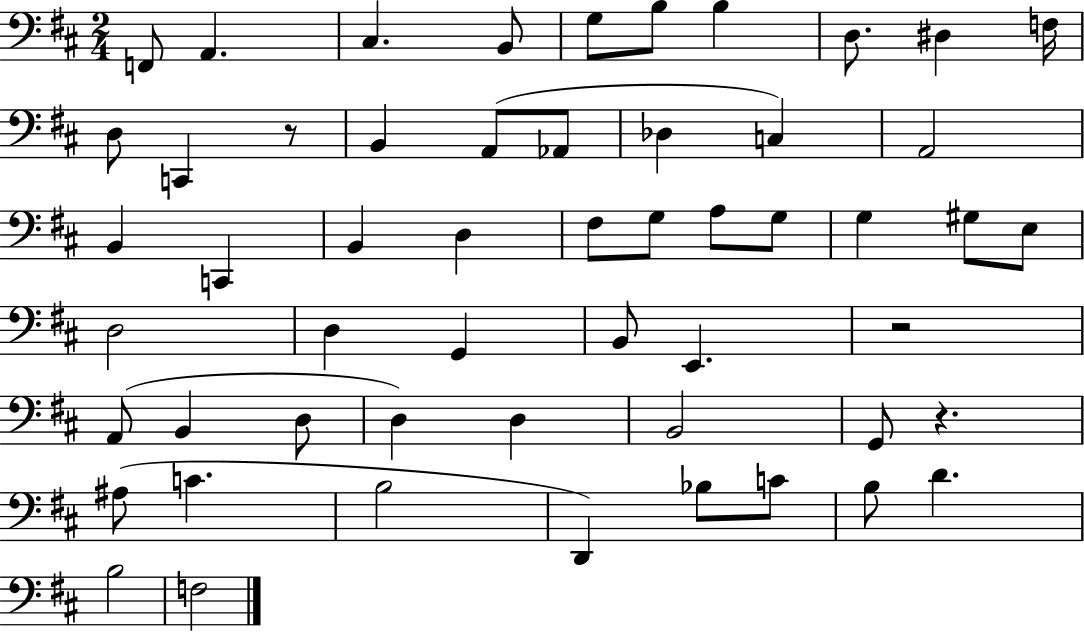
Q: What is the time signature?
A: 2/4